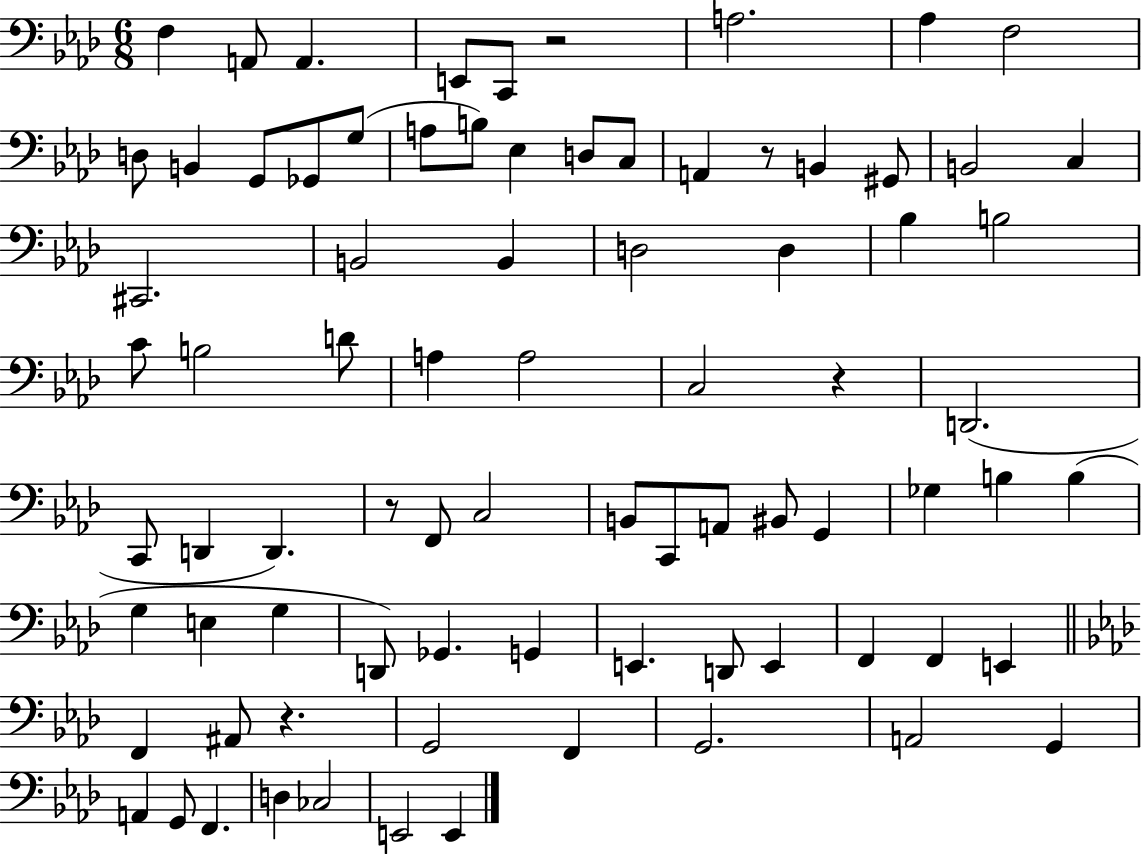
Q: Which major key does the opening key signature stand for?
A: Ab major